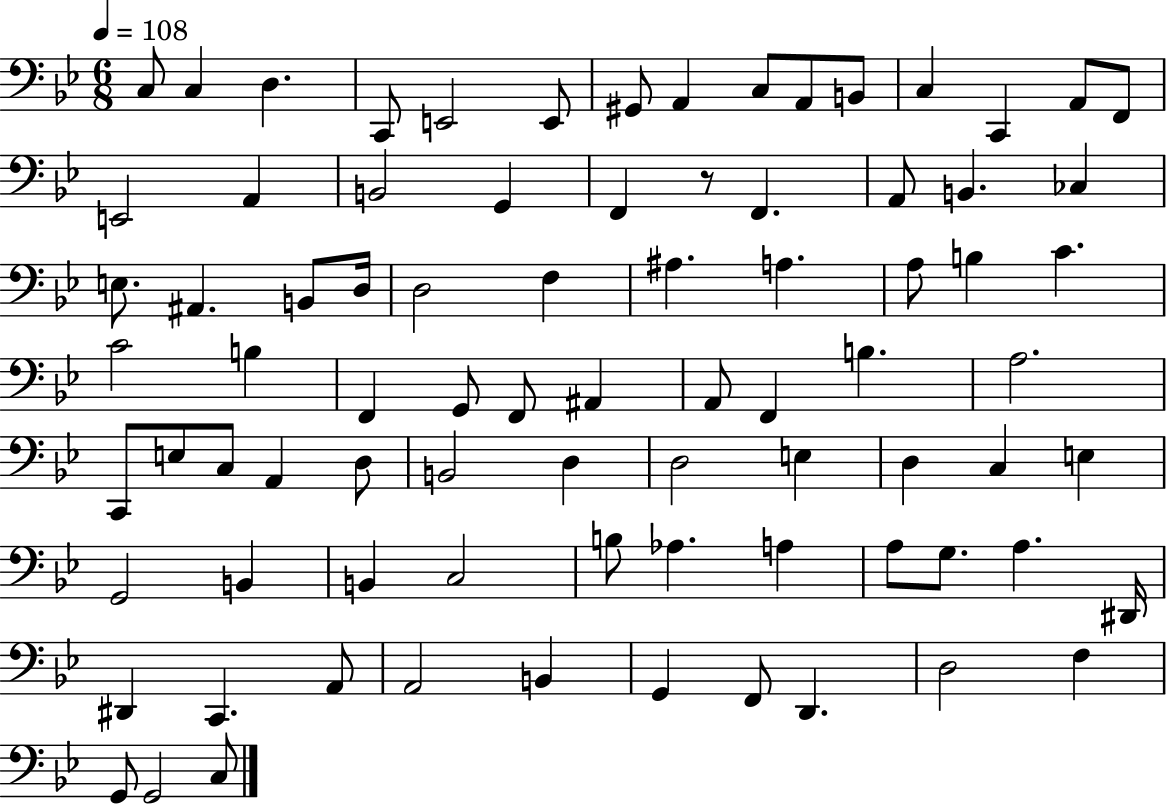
{
  \clef bass
  \numericTimeSignature
  \time 6/8
  \key bes \major
  \tempo 4 = 108
  c8 c4 d4. | c,8 e,2 e,8 | gis,8 a,4 c8 a,8 b,8 | c4 c,4 a,8 f,8 | \break e,2 a,4 | b,2 g,4 | f,4 r8 f,4. | a,8 b,4. ces4 | \break e8. ais,4. b,8 d16 | d2 f4 | ais4. a4. | a8 b4 c'4. | \break c'2 b4 | f,4 g,8 f,8 ais,4 | a,8 f,4 b4. | a2. | \break c,8 e8 c8 a,4 d8 | b,2 d4 | d2 e4 | d4 c4 e4 | \break g,2 b,4 | b,4 c2 | b8 aes4. a4 | a8 g8. a4. dis,16 | \break dis,4 c,4. a,8 | a,2 b,4 | g,4 f,8 d,4. | d2 f4 | \break g,8 g,2 c8 | \bar "|."
}